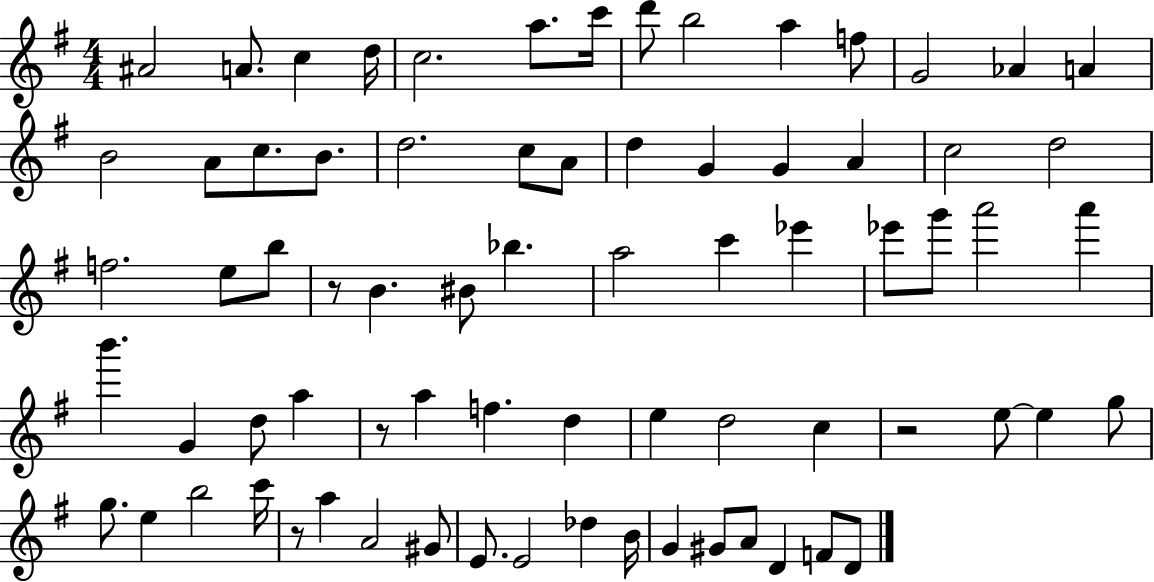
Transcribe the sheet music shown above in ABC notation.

X:1
T:
M:4/4
L:1/8
K:G
^A4 =A3/2 c2 d/2 | c6 a3/2 c'/2 | d' b4 a2 =f | G4 _A2 =A2 |
B4 A c3/2 B3/2 | d6 c A | d2 G2 G2 A2 | c4 d4 |
=f6 e b | z B3 ^B _b3 | a4 c'2 _e'2 | _e' g' a'4 a'2 |
b'3 G2 d a2 | z a2 =f3 d2 | e2 d4 c2 | z4 e- e2 g |
g3/2 e2 b4 c'/2 | z a2 A4 ^G | E3/2 E4 _d2 B/2 | G2 ^G A D2 =F D |]